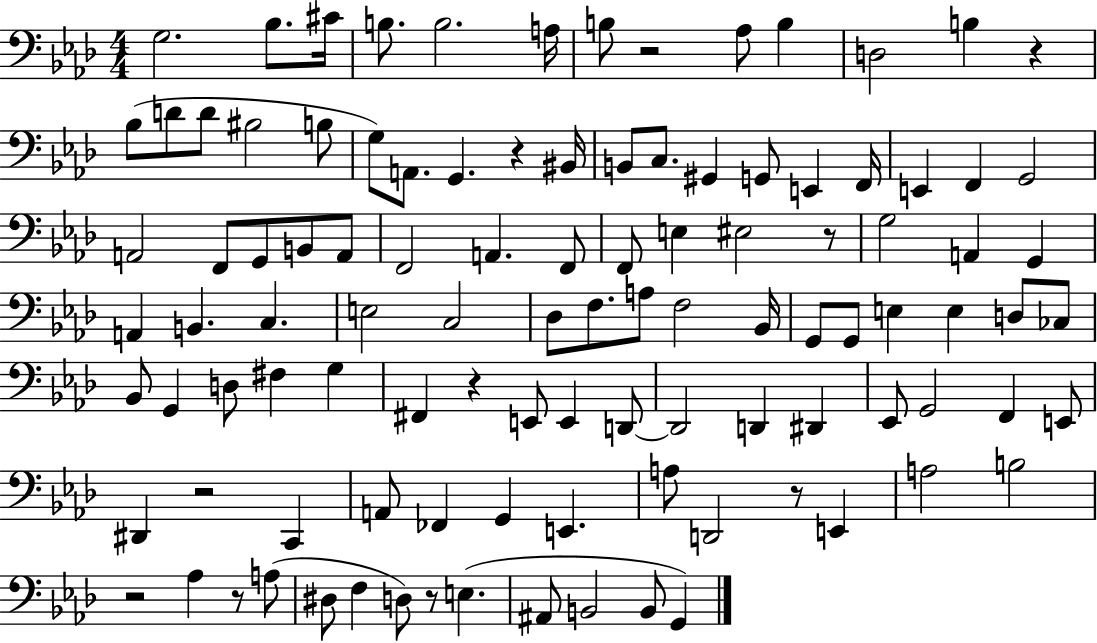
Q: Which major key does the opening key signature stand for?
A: Ab major